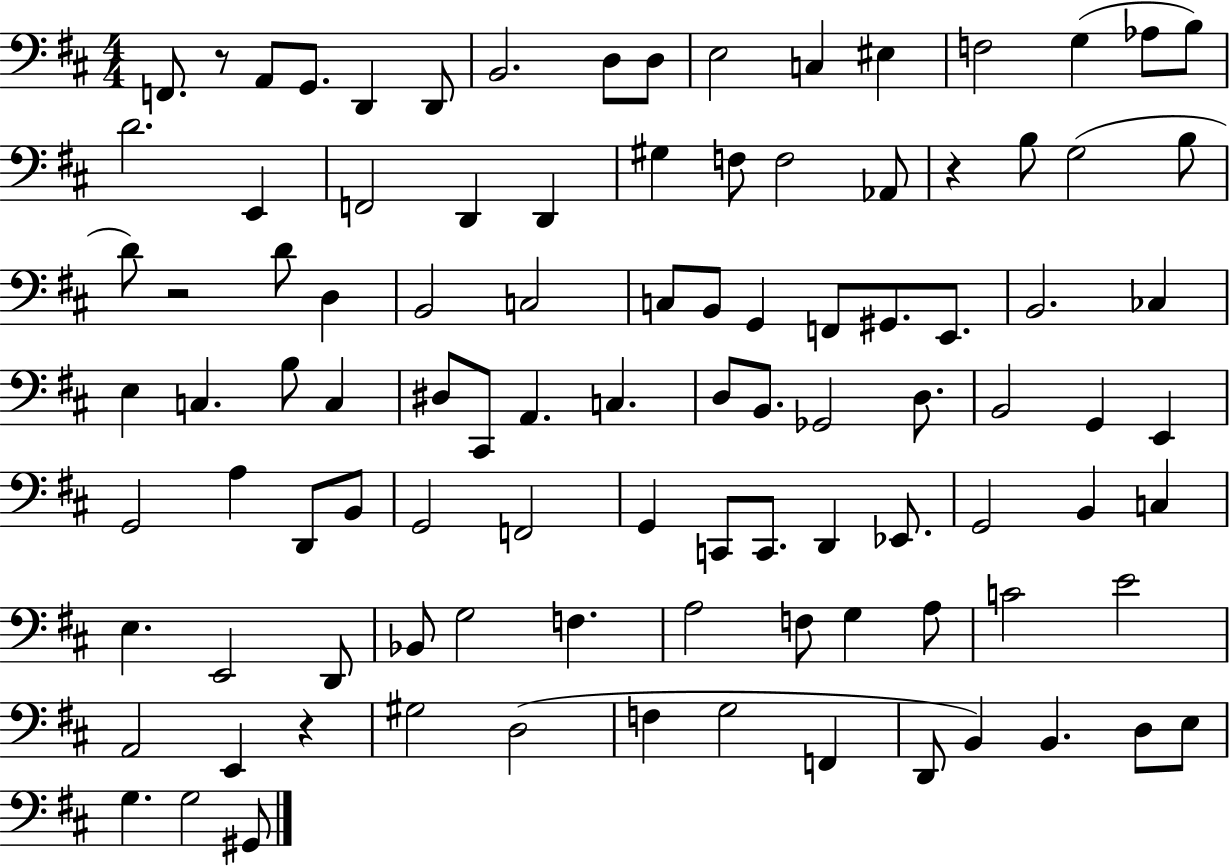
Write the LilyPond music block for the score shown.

{
  \clef bass
  \numericTimeSignature
  \time 4/4
  \key d \major
  f,8. r8 a,8 g,8. d,4 d,8 | b,2. d8 d8 | e2 c4 eis4 | f2 g4( aes8 b8) | \break d'2. e,4 | f,2 d,4 d,4 | gis4 f8 f2 aes,8 | r4 b8 g2( b8 | \break d'8) r2 d'8 d4 | b,2 c2 | c8 b,8 g,4 f,8 gis,8. e,8. | b,2. ces4 | \break e4 c4. b8 c4 | dis8 cis,8 a,4. c4. | d8 b,8. ges,2 d8. | b,2 g,4 e,4 | \break g,2 a4 d,8 b,8 | g,2 f,2 | g,4 c,8 c,8. d,4 ees,8. | g,2 b,4 c4 | \break e4. e,2 d,8 | bes,8 g2 f4. | a2 f8 g4 a8 | c'2 e'2 | \break a,2 e,4 r4 | gis2 d2( | f4 g2 f,4 | d,8 b,4) b,4. d8 e8 | \break g4. g2 gis,8 | \bar "|."
}